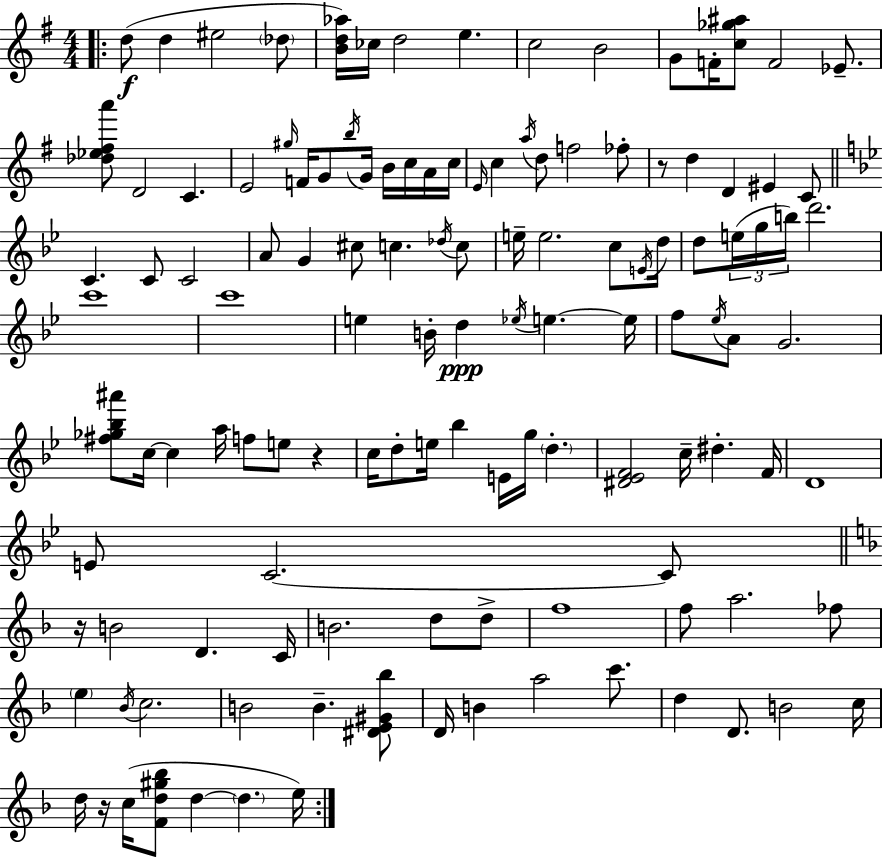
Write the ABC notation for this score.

X:1
T:
M:4/4
L:1/8
K:G
|: (!f!d d2 ^e4 _d | [Bd_a]/2) _c/2 d4 e3 | c4 B4 | G .=F/2 [c_g^a] =F4 !tenuto!_E3/2 |
[_d_efa'] =D4 C3 | E4 {^g/2} =F/2 =G {/b/2} =G/2 B/2 c/2 A/2 c/2 | {E/2} c2 {/a/2} d =f4 ._f | z d2 D2 ^E2 C ||
K:Bb
C3 C C4 | A G2 ^c =c3 {/_d/2} =c | !tenuto!=e/2 =e6 c {/=E/2} d/2 | d (3(=e/2 g/2 =b/2) d'6 |
c'8 | c'8 | =e2 .=B/2 !ppp!d2 {/_e/2} =e3- =e/2 | f {/e/2} A G6 |
[^f_gb^a'] c/2- c2 =a/2 =f =e z2 | c/2 .d =e/2 b2 =E/2 g/2 .d3 | [^DEF]4 !tenuto!c/2 .^d3 F/2 | D8 |
=E C6- C ||
K:F
z/2 =B4 D3 C/2 | =B6 d !accent!d | f8 | f a6 _f |
e2 {/B/2} c6 | =B4 !tenuto!=B3 [^DE^G_b] | D/2 =B2 a4 c'3/2 | d2 D3/2 =B4 c/2 |
d/2 z/2 (c/2 [Fd^gb] d2- d3 e/2) :|